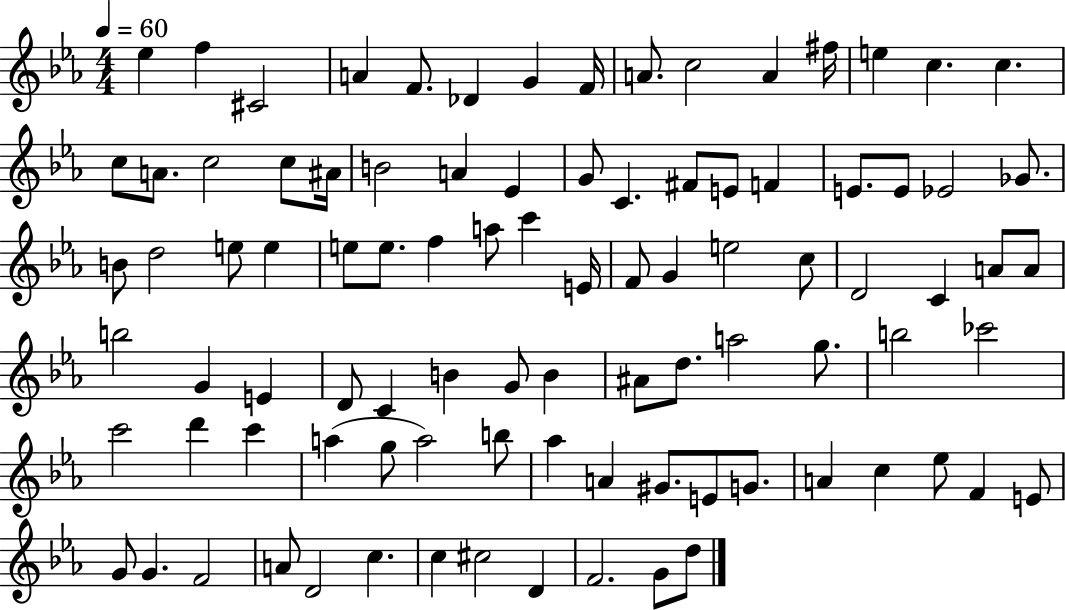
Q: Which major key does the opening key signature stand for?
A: Eb major